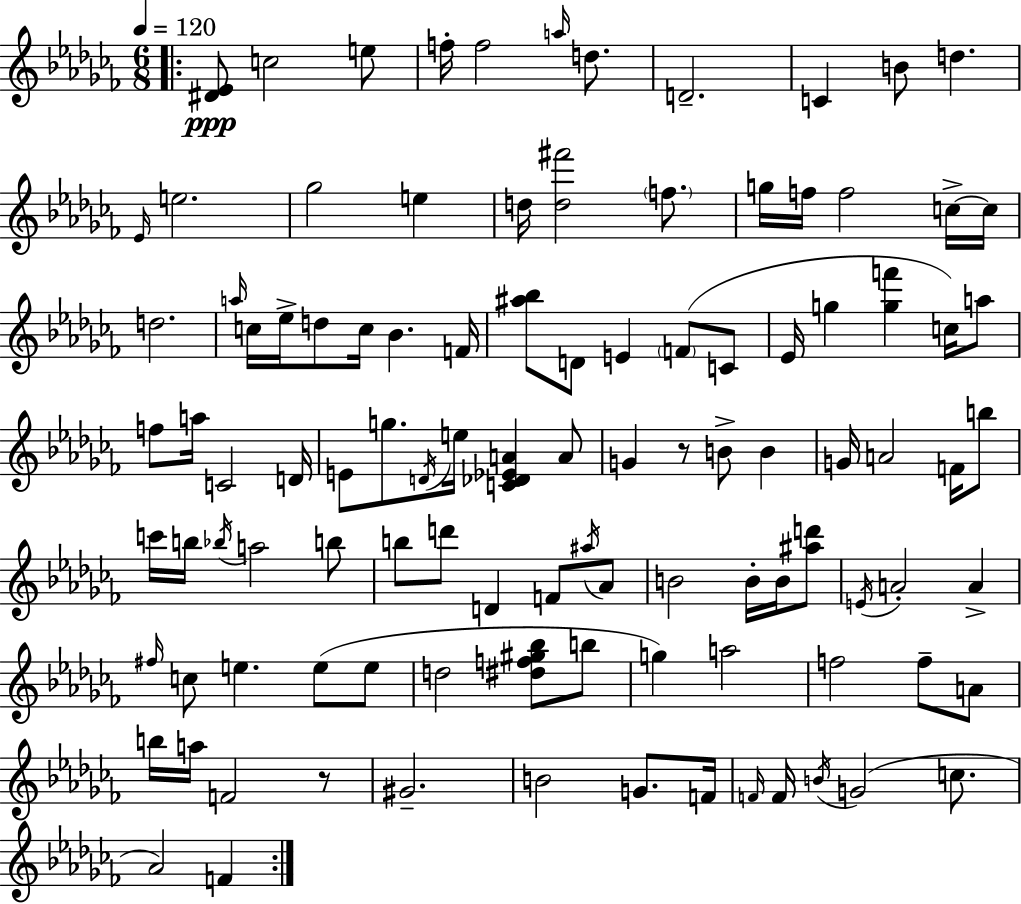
{
  \clef treble
  \numericTimeSignature
  \time 6/8
  \key aes \minor
  \tempo 4 = 120
  \repeat volta 2 { \bar ".|:" <dis' ees'>8\ppp c''2 e''8 | f''16-. f''2 \grace { a''16 } d''8. | d'2.-- | c'4 b'8 d''4. | \break \grace { ees'16 } e''2. | ges''2 e''4 | d''16 <d'' fis'''>2 \parenthesize f''8. | g''16 f''16 f''2 c''16->~ c''16 | \break d''2. | \grace { a''16 } c''16 ees''16-> d''8 c''16 bes'4. f'16 | <ais'' bes''>8 d'8 e'4 \parenthesize f'8( c'8 | ees'16 g''4 <g'' f'''>4 c''16) a''8 | \break f''8 a''16 c'2 d'16 | e'8 g''8. \acciaccatura { d'16 } e''16 <c' des' ees' a'>4 a'8 | g'4 r8 b'8-> b'4 | g'16 a'2 f'16 b''8 | \break c'''16 b''16 \acciaccatura { bes''16 } a''2 b''8 | b''8 d'''8 d'4 f'8 \acciaccatura { ais''16 } aes'8 | b'2 b'16-. b'16 <ais'' d'''>8 | \acciaccatura { e'16 } a'2-. a'4-> | \break \grace { fis''16 } c''8 e''4. e''8( e''8 | d''2 <dis'' f'' gis'' bes''>8 b''8 | g''4) a''2 | f''2 f''8-- a'8 | \break b''16 a''16 f'2 r8 | gis'2.-- | b'2 g'8. f'16 | \grace { f'16 } f'16 \acciaccatura { b'16 }( g'2 c''8. | \break aes'2) f'4 | }
}